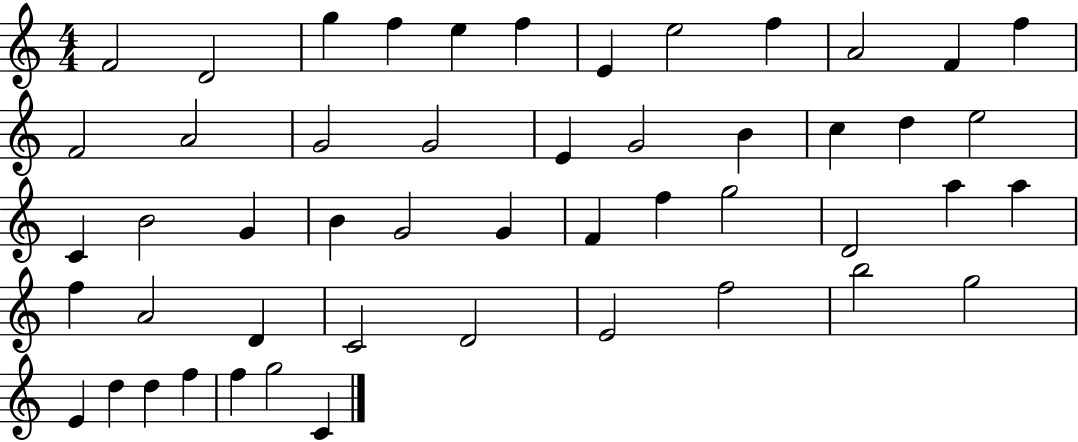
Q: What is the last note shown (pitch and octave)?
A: C4